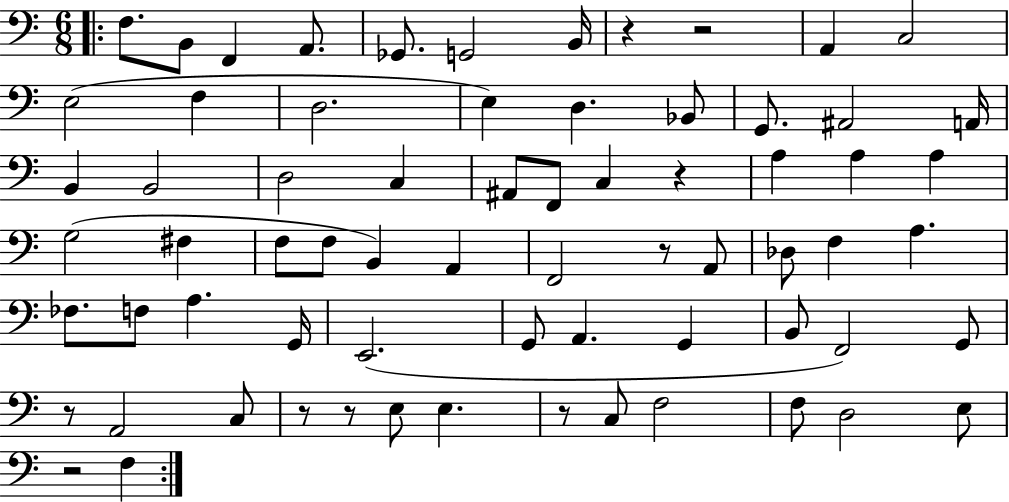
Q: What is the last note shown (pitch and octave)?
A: F3